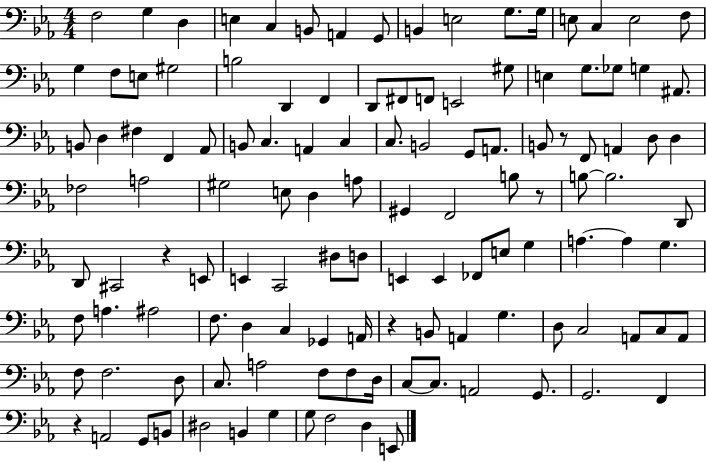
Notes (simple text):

F3/h G3/q D3/q E3/q C3/q B2/e A2/q G2/e B2/q E3/h G3/e. G3/s E3/e C3/q E3/h F3/e G3/q F3/e E3/e G#3/h B3/h D2/q F2/q D2/e F#2/e F2/e E2/h G#3/e E3/q G3/e. Gb3/e G3/q A#2/e. B2/e D3/q F#3/q F2/q Ab2/e B2/e C3/q. A2/q C3/q C3/e. B2/h G2/e A2/e. B2/e R/e F2/e A2/q D3/e D3/q Fb3/h A3/h G#3/h E3/e D3/q A3/e G#2/q F2/h B3/e R/e B3/e B3/h. D2/e D2/e C#2/h R/q E2/e E2/q C2/h D#3/e D3/e E2/q E2/q Fb2/e E3/e G3/q A3/q. A3/q G3/q. F3/e A3/q. A#3/h F3/e. D3/q C3/q Gb2/q A2/s R/q B2/e A2/q G3/q. D3/e C3/h A2/e C3/e A2/e F3/e F3/h. D3/e C3/e. A3/h F3/e F3/e D3/s C3/e C3/e. A2/h G2/e. G2/h. F2/q R/q A2/h G2/e B2/e D#3/h B2/q G3/q G3/e F3/h D3/q E2/e